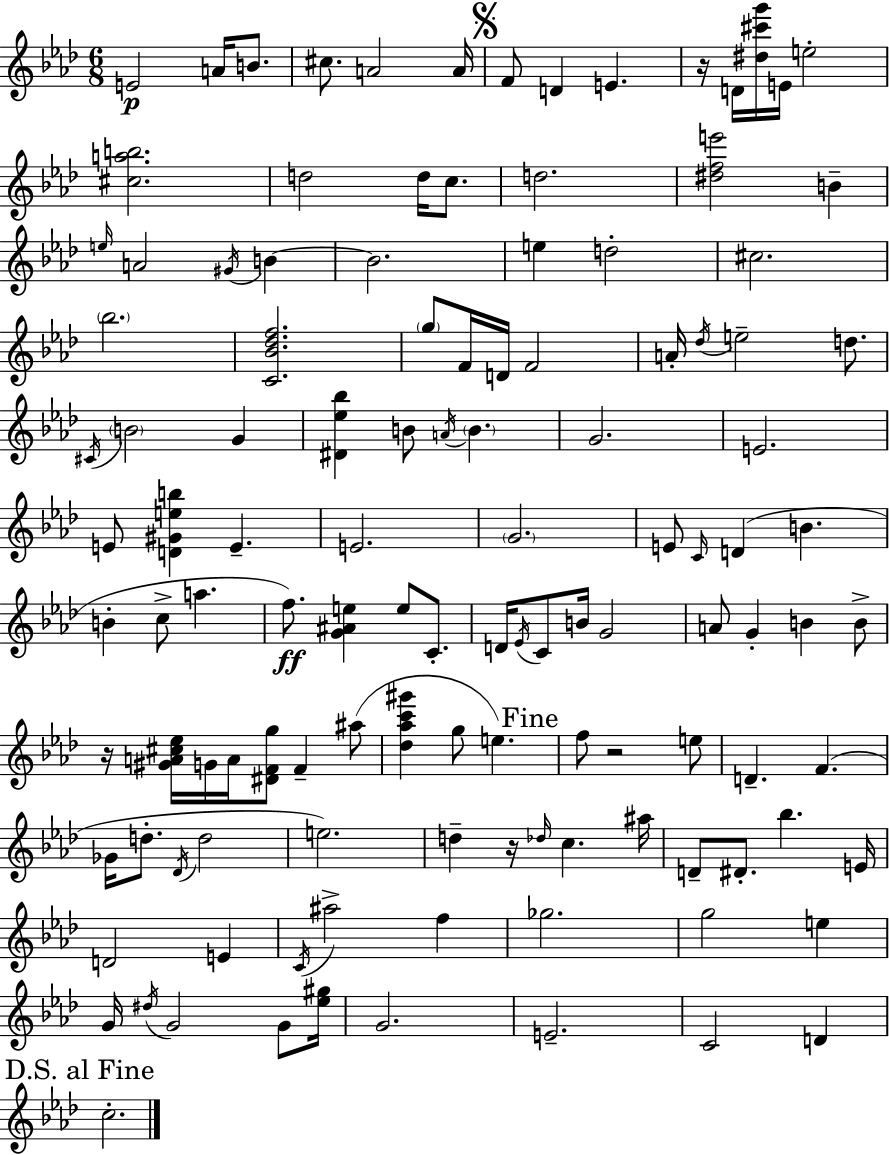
E4/h A4/s B4/e. C#5/e. A4/h A4/s F4/e D4/q E4/q. R/s D4/s [D#5,C#6,G6]/s E4/s E5/h [C#5,A5,B5]/h. D5/h D5/s C5/e. D5/h. [D#5,F5,E6]/h B4/q {E5/s} A4/h {G#4/s} B4/q B4/h. E5/q D5/h C#5/h. Bb5/h. [C4,Bb4,Db5,F5]/h. G5/e F4/s D4/s F4/h A4/s {Db5/s} E5/h D5/e. {C#4/s} B4/h G4/q [D#4,Eb5,Bb5]/q B4/e {A4/s} B4/q. G4/h. E4/h. E4/e [D4,G#4,E5,B5]/q E4/q. E4/h. G4/h. E4/e {C4/s} D4/q B4/q. B4/q C5/e A5/q. F5/e. [G4,A#4,E5]/q E5/e C4/e. D4/s {Eb4/s} C4/e B4/s G4/h A4/e G4/q B4/q B4/e R/s [G#4,A4,C#5,Eb5]/s G4/s A4/s [D#4,F4,G5]/e F4/q A#5/e [Db5,Ab5,C6,G#6]/q G5/e E5/q. F5/e R/h E5/e D4/q. F4/q. Gb4/s D5/e. {Db4/s} D5/h E5/h. D5/q R/s {Db5/s} C5/q. A#5/s D4/e D#4/e. Bb5/q. E4/s D4/h E4/q {C4/s} A#5/h F5/q Gb5/h. G5/h E5/q G4/s {D#5/s} G4/h G4/e [Eb5,G#5]/s G4/h. E4/h. C4/h D4/q C5/h.